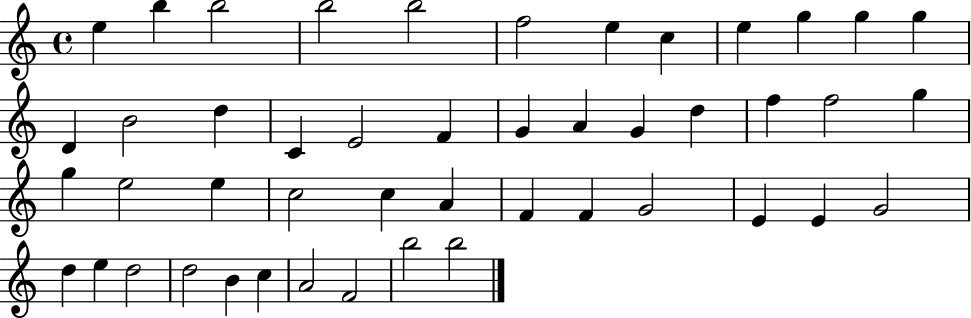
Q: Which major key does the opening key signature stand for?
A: C major